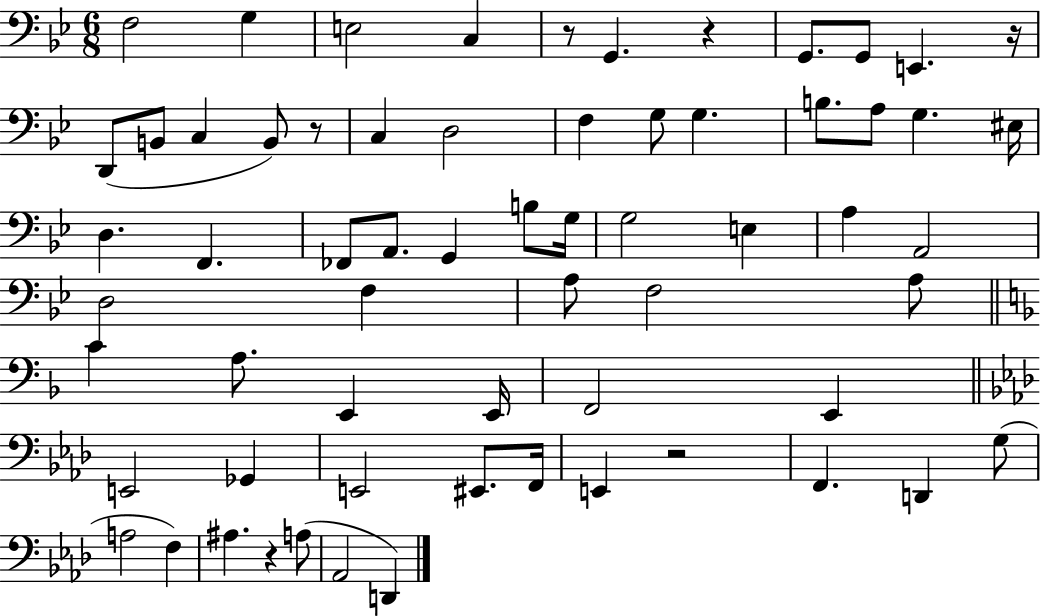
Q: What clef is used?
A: bass